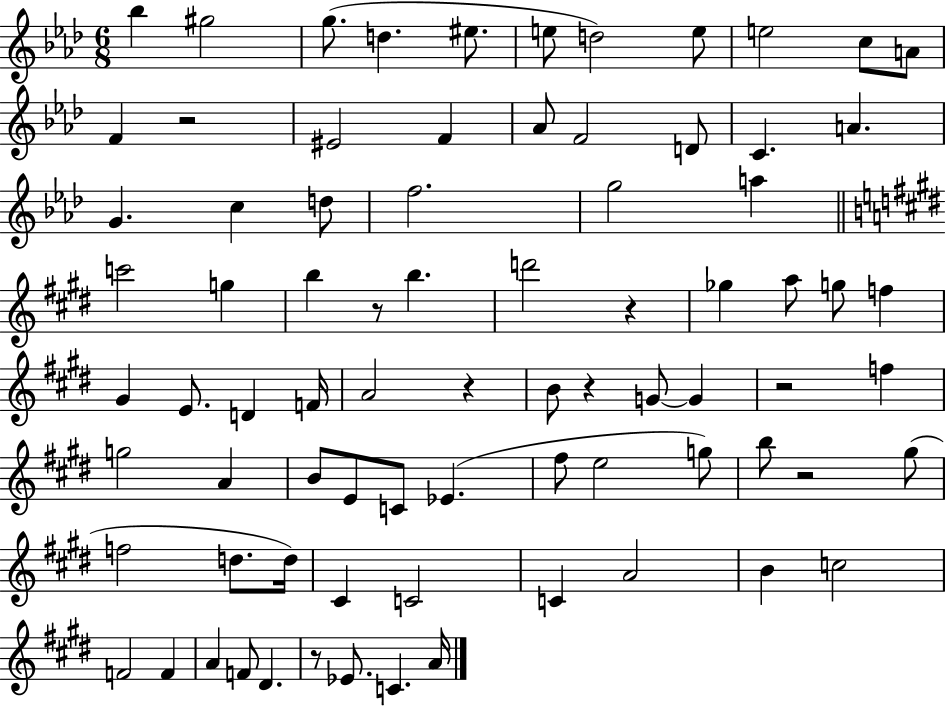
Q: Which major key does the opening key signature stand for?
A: Ab major